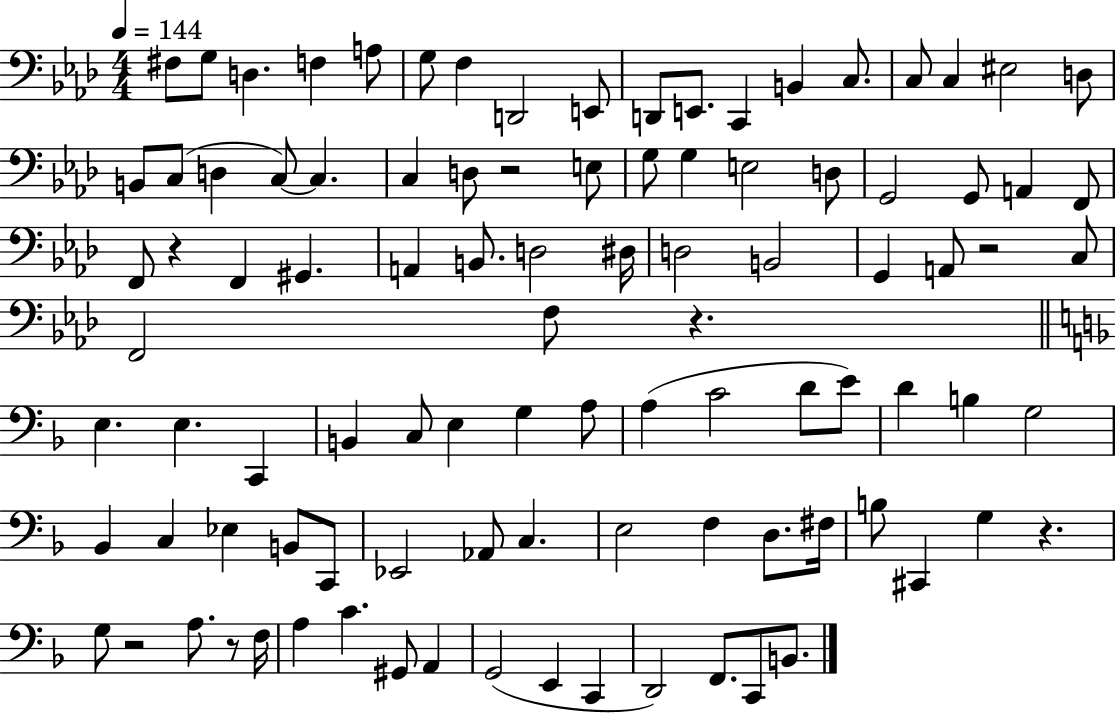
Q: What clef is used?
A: bass